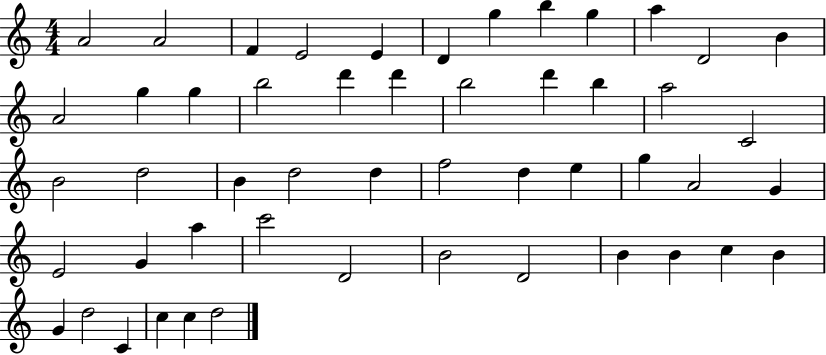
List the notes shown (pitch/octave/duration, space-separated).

A4/h A4/h F4/q E4/h E4/q D4/q G5/q B5/q G5/q A5/q D4/h B4/q A4/h G5/q G5/q B5/h D6/q D6/q B5/h D6/q B5/q A5/h C4/h B4/h D5/h B4/q D5/h D5/q F5/h D5/q E5/q G5/q A4/h G4/q E4/h G4/q A5/q C6/h D4/h B4/h D4/h B4/q B4/q C5/q B4/q G4/q D5/h C4/q C5/q C5/q D5/h